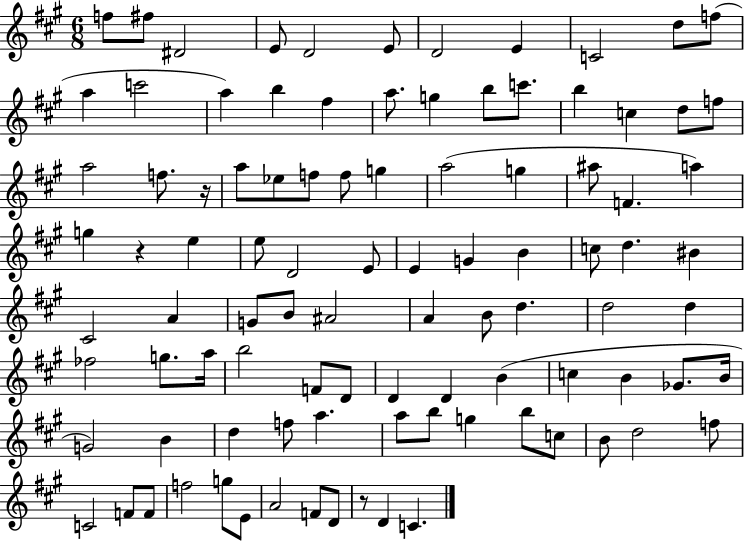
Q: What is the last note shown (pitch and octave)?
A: C4